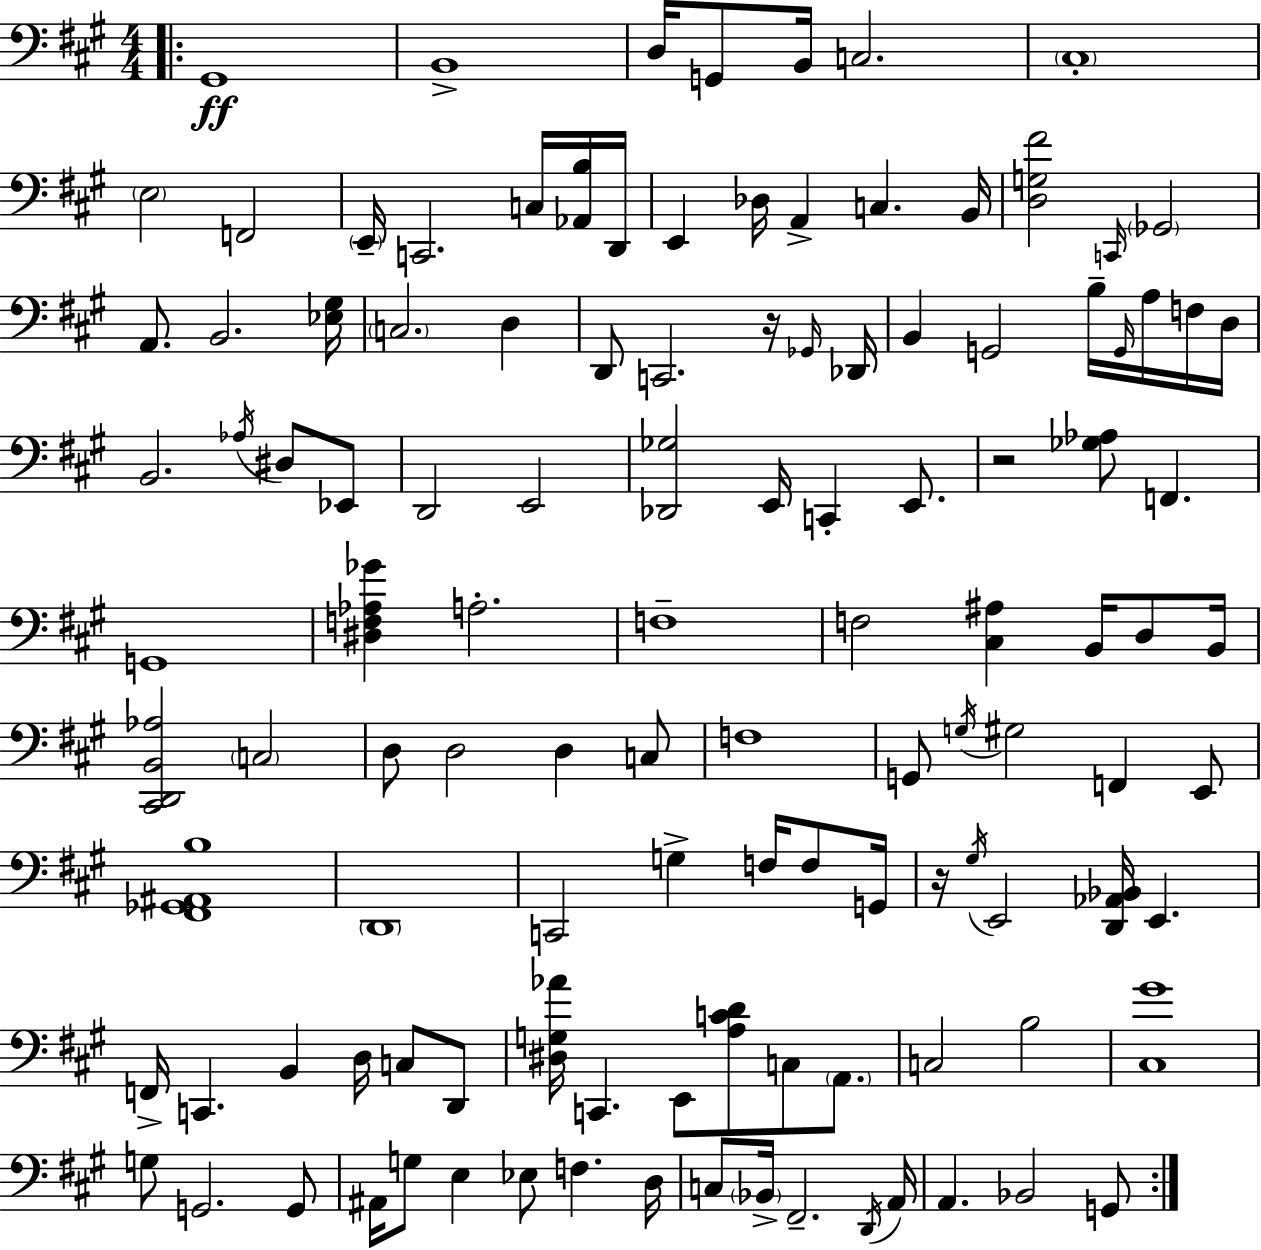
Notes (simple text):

G#2/w B2/w D3/s G2/e B2/s C3/h. C#3/w E3/h F2/h E2/s C2/h. C3/s [Ab2,B3]/s D2/s E2/q Db3/s A2/q C3/q. B2/s [D3,G3,F#4]/h {C2/s} Gb2/h A2/e. B2/h. [Eb3,G#3]/s C3/h. D3/q D2/e C2/h. R/s {Gb2/s} Db2/s B2/q G2/h B3/s {G2/s} A3/s F3/s D3/s B2/h. {Ab3/s} D#3/e Eb2/e D2/h E2/h [Db2,Gb3]/h E2/s C2/q E2/e. R/h [Gb3,Ab3]/e F2/q. G2/w [D#3,F3,Ab3,Gb4]/q A3/h. F3/w F3/h [C#3,A#3]/q B2/s D3/e B2/s [C#2,D2,B2,Ab3]/h C3/h D3/e D3/h D3/q C3/e F3/w G2/e {G3/s} G#3/h F2/q E2/e [F#2,Gb2,A#2,B3]/w D2/w C2/h G3/q F3/s F3/e G2/s R/s {G#3/s} E2/h [D2,Ab2,Bb2]/s E2/q. F2/s C2/q. B2/q D3/s C3/e D2/e [D#3,G3,Ab4]/s C2/q. E2/e [A3,C4,D4]/e C3/e A2/e. C3/h B3/h [C#3,G#4]/w G3/e G2/h. G2/e A#2/s G3/e E3/q Eb3/e F3/q. D3/s C3/e Bb2/s F#2/h. {D2/s} A2/s A2/q. Bb2/h G2/e